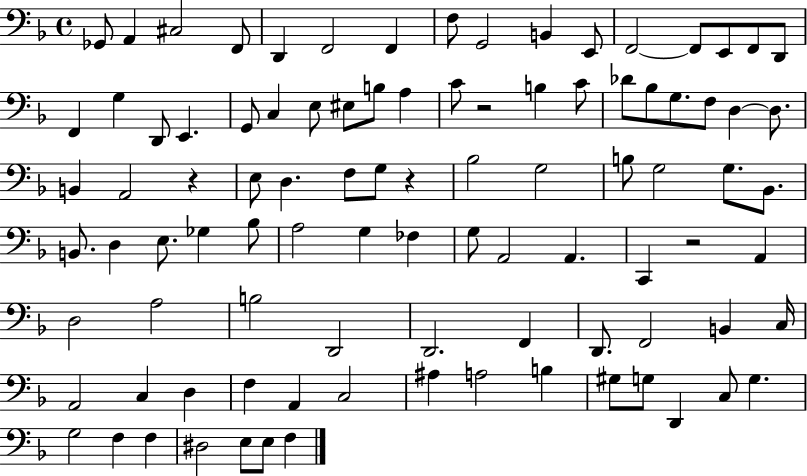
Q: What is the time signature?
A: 4/4